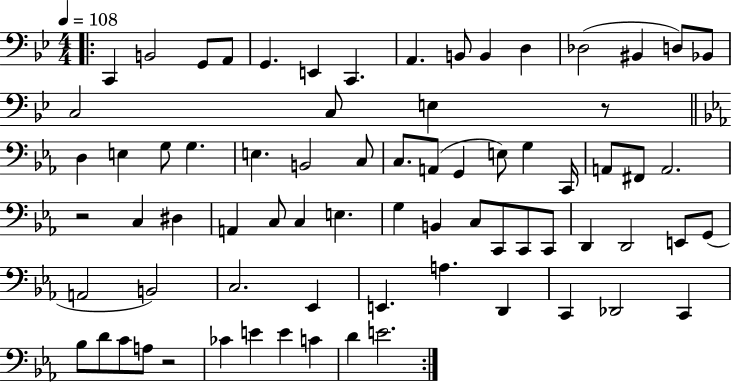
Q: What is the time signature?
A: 4/4